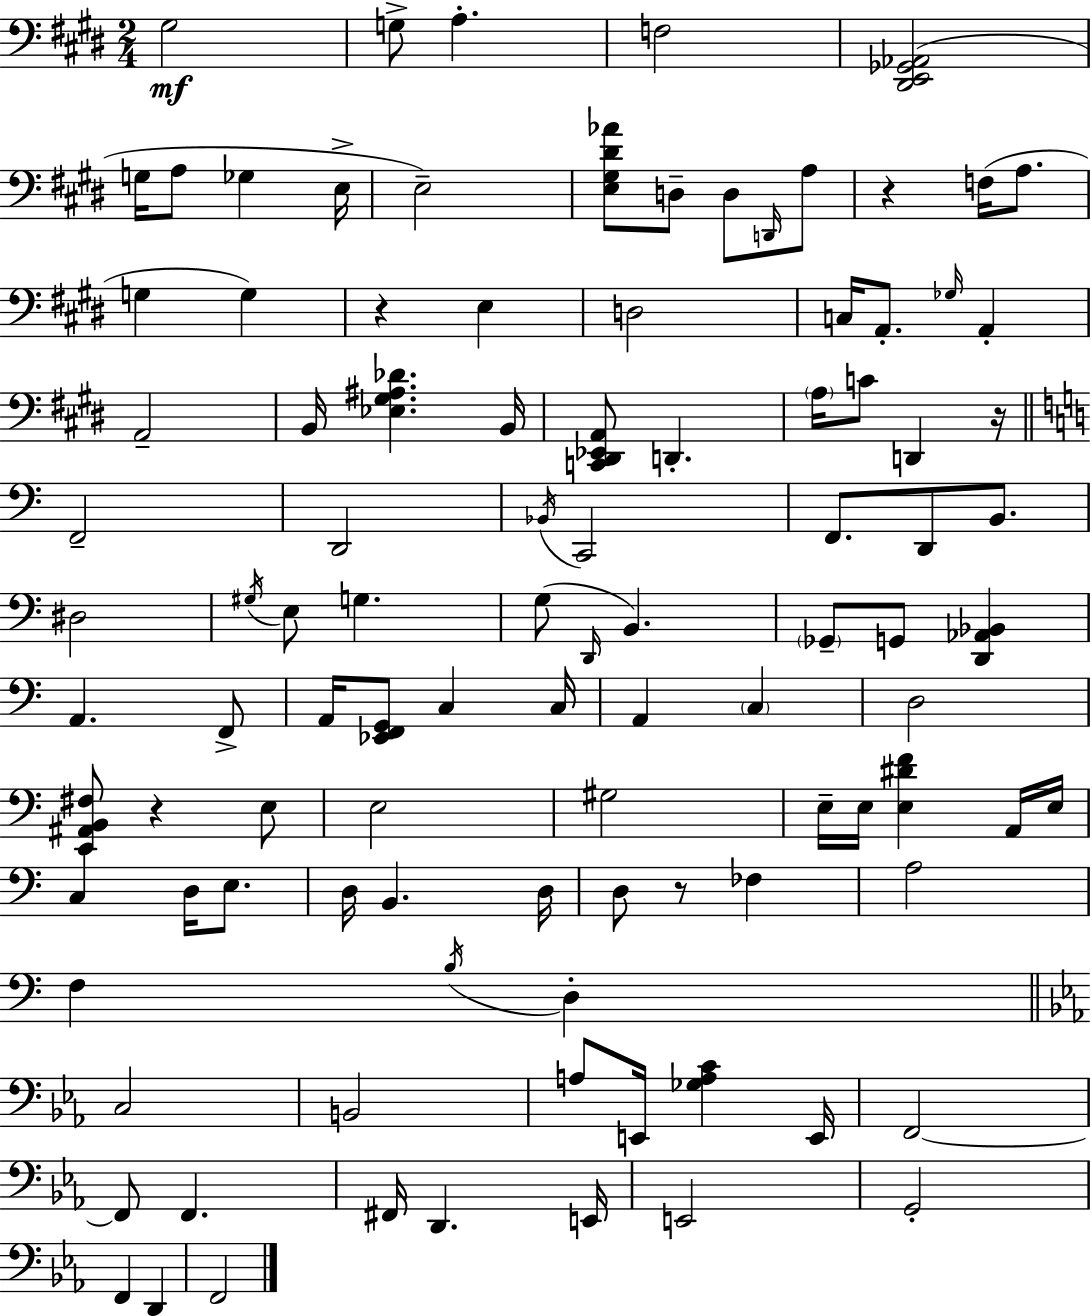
G#3/h G3/e A3/q. F3/h [D#2,E2,Gb2,Ab2]/h G3/s A3/e Gb3/q E3/s E3/h [E3,G#3,D#4,Ab4]/e D3/e D3/e {D2/s} A3/e R/q F3/s A3/e. G3/q G3/q R/q E3/q D3/h C3/s A2/e. {Gb3/s} A2/q A2/h B2/s [Eb3,G#3,A#3,Db4]/q. B2/s [C2,D#2,Eb2,A2]/e D2/q. A3/s C4/e D2/q R/s F2/h D2/h {Bb2/s} C2/h F2/e. D2/e B2/e. D#3/h {G#3/s} E3/e G3/q. G3/e {D2/s} B2/q. Gb2/e G2/e [D2,Ab2,Bb2]/q A2/q. F2/e A2/s [Eb2,F2,G2]/e C3/q C3/s A2/q C3/q D3/h [E2,A#2,B2,F#3]/e R/q E3/e E3/h G#3/h E3/s E3/s [E3,D#4,F4]/q A2/s E3/s C3/q D3/s E3/e. D3/s B2/q. D3/s D3/e R/e Fb3/q A3/h F3/q {B3/s} D3/q C3/h B2/h A3/e E2/s [Gb3,A3,C4]/q E2/s F2/h F2/e F2/q. F#2/s D2/q. E2/s E2/h G2/h F2/q D2/q F2/h